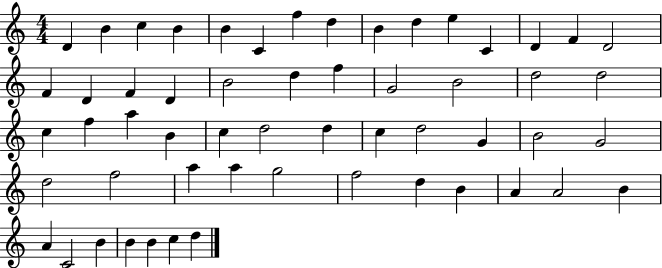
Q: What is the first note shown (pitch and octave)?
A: D4